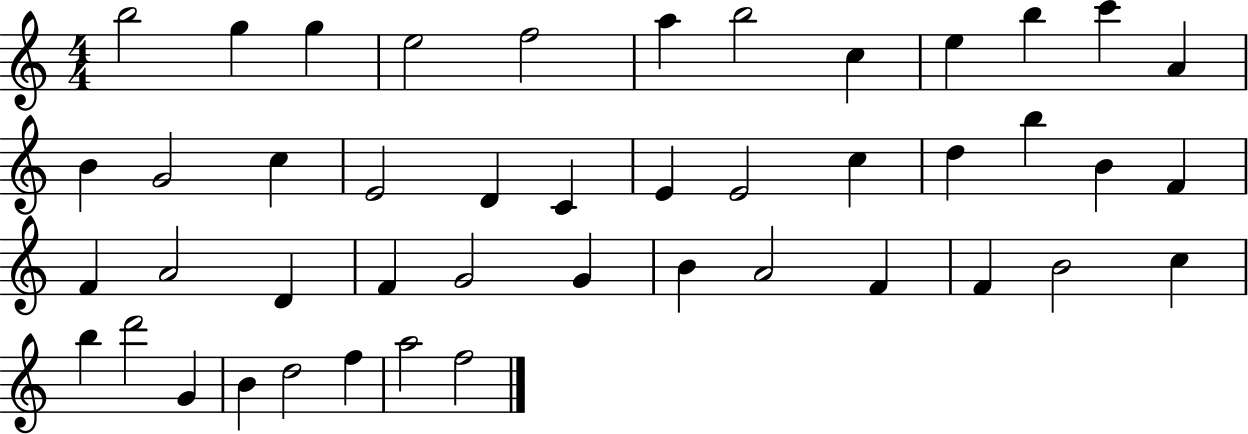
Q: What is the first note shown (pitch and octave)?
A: B5